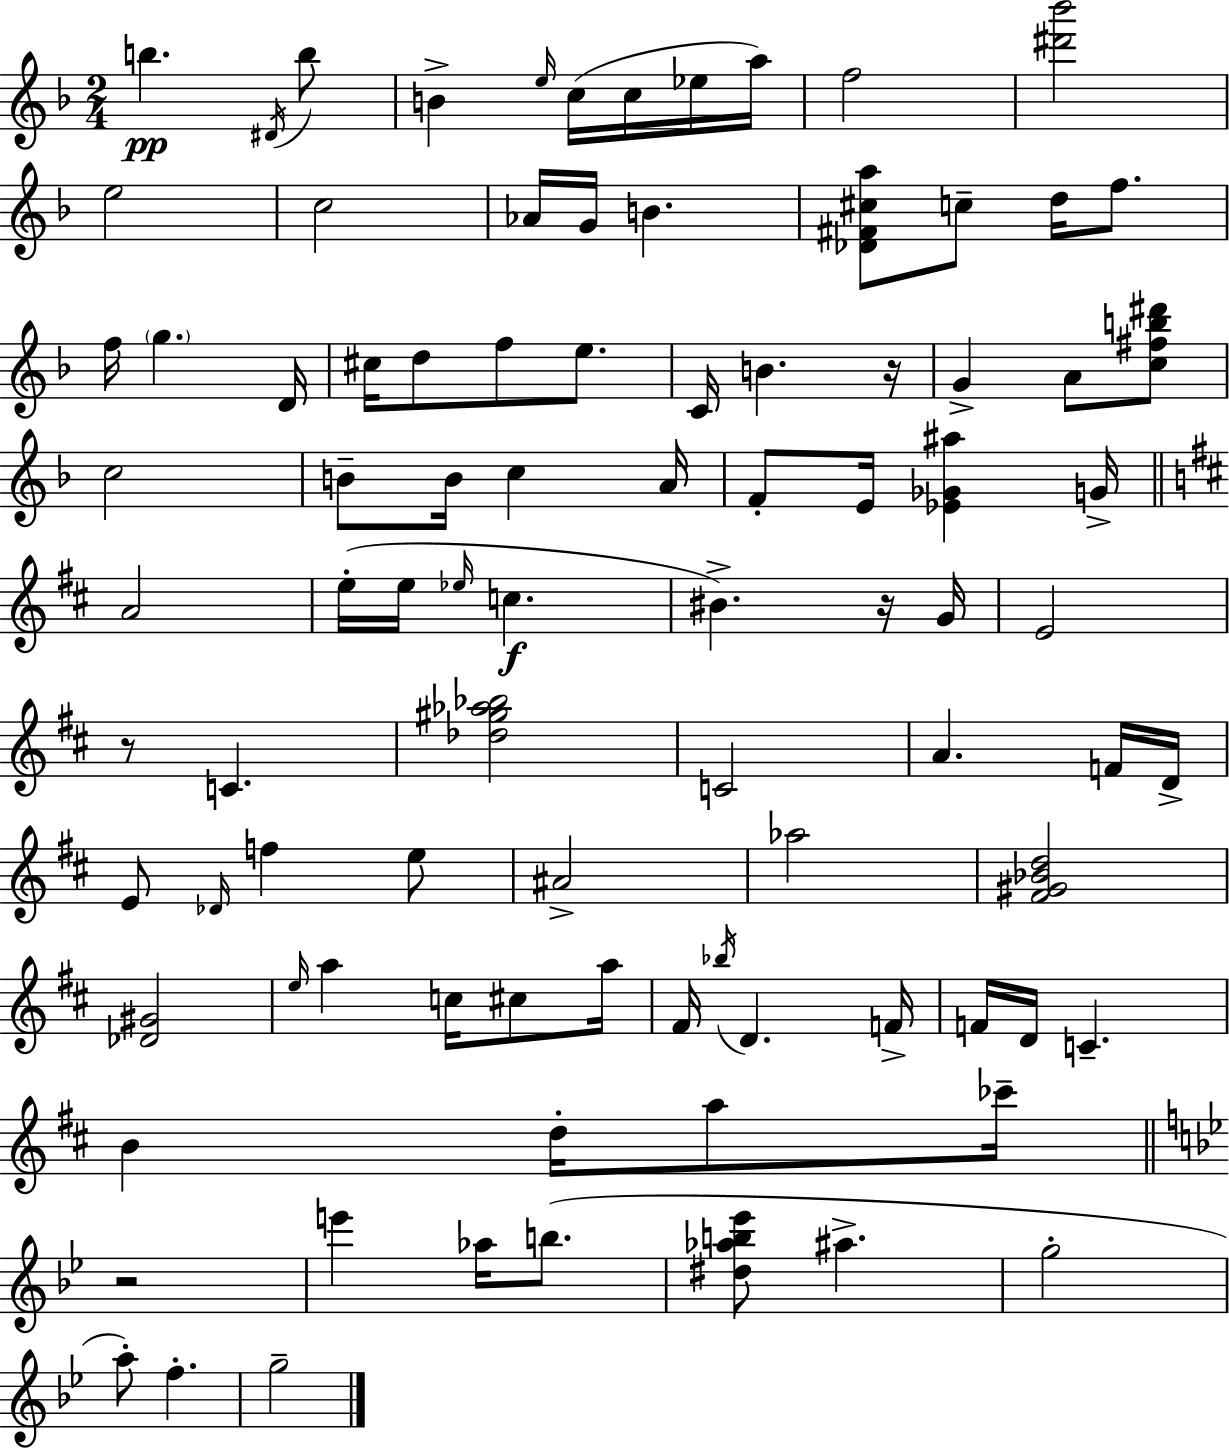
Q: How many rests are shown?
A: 4